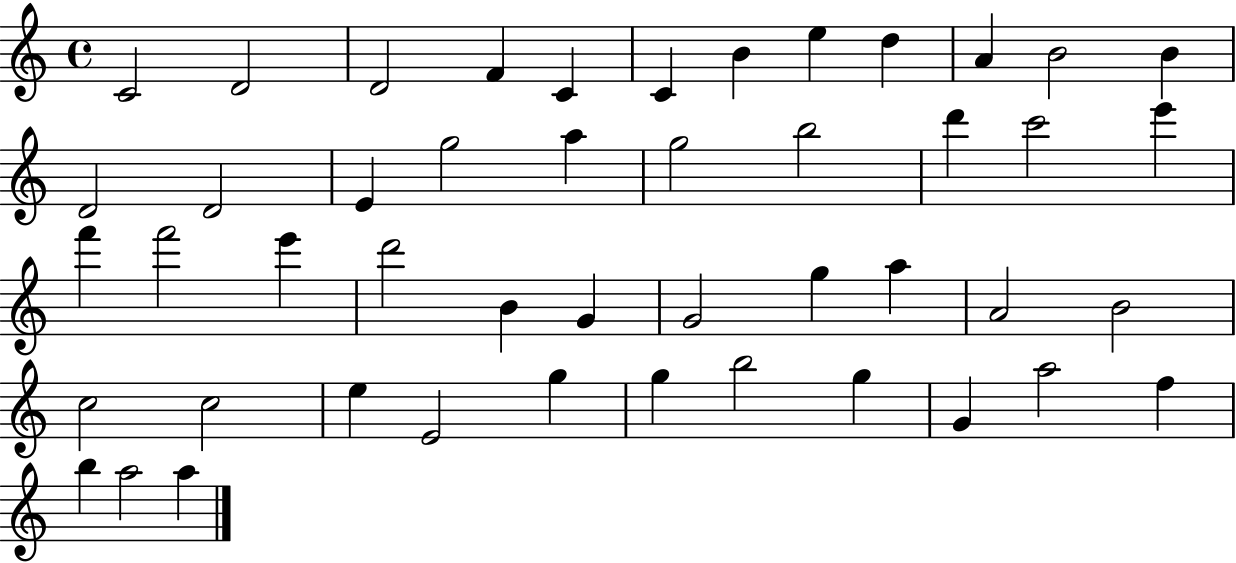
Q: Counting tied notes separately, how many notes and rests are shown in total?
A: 47